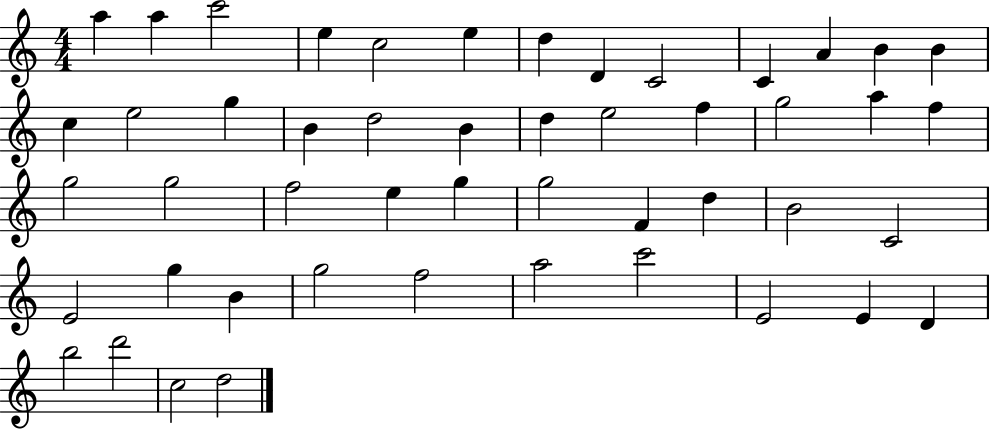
X:1
T:
M:4/4
L:1/8
K:C
a2 a2 c'4 | e2 c4 e2 | d2 D2 C4 | C2 A2 B2 B2 |
c2 e4 g2 | B2 d4 B2 | d2 e4 f2 | g4 a2 f2 |
g4 g4 | f4 e2 g2 | g4 F2 d2 | B4 C4 |
E4 g2 B2 | g4 f4 | a4 c'4 | E4 E2 D2 |
b4 d'4 | c4 d4 |]